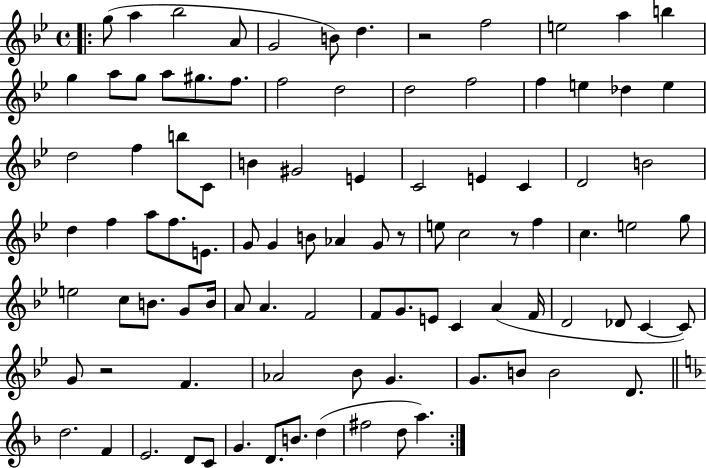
G5/e A5/q Bb5/h A4/e G4/h B4/e D5/q. R/h F5/h E5/h A5/q B5/q G5/q A5/e G5/e A5/e G#5/e. F5/e. F5/h D5/h D5/h F5/h F5/q E5/q Db5/q E5/q D5/h F5/q B5/e C4/e B4/q G#4/h E4/q C4/h E4/q C4/q D4/h B4/h D5/q F5/q A5/e F5/e. E4/e. G4/e G4/q B4/e Ab4/q G4/e R/e E5/e C5/h R/e F5/q C5/q. E5/h G5/e E5/h C5/e B4/e. G4/e B4/s A4/e A4/q. F4/h F4/e G4/e. E4/e C4/q A4/q F4/s D4/h Db4/e C4/q C4/e G4/e R/h F4/q. Ab4/h Bb4/e G4/q. G4/e. B4/e B4/h D4/e. D5/h. F4/q E4/h. D4/e C4/e G4/q. D4/e. B4/e. D5/q F#5/h D5/e A5/q.